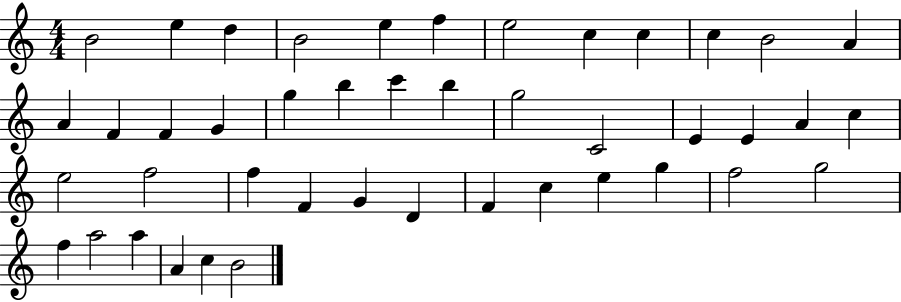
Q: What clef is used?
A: treble